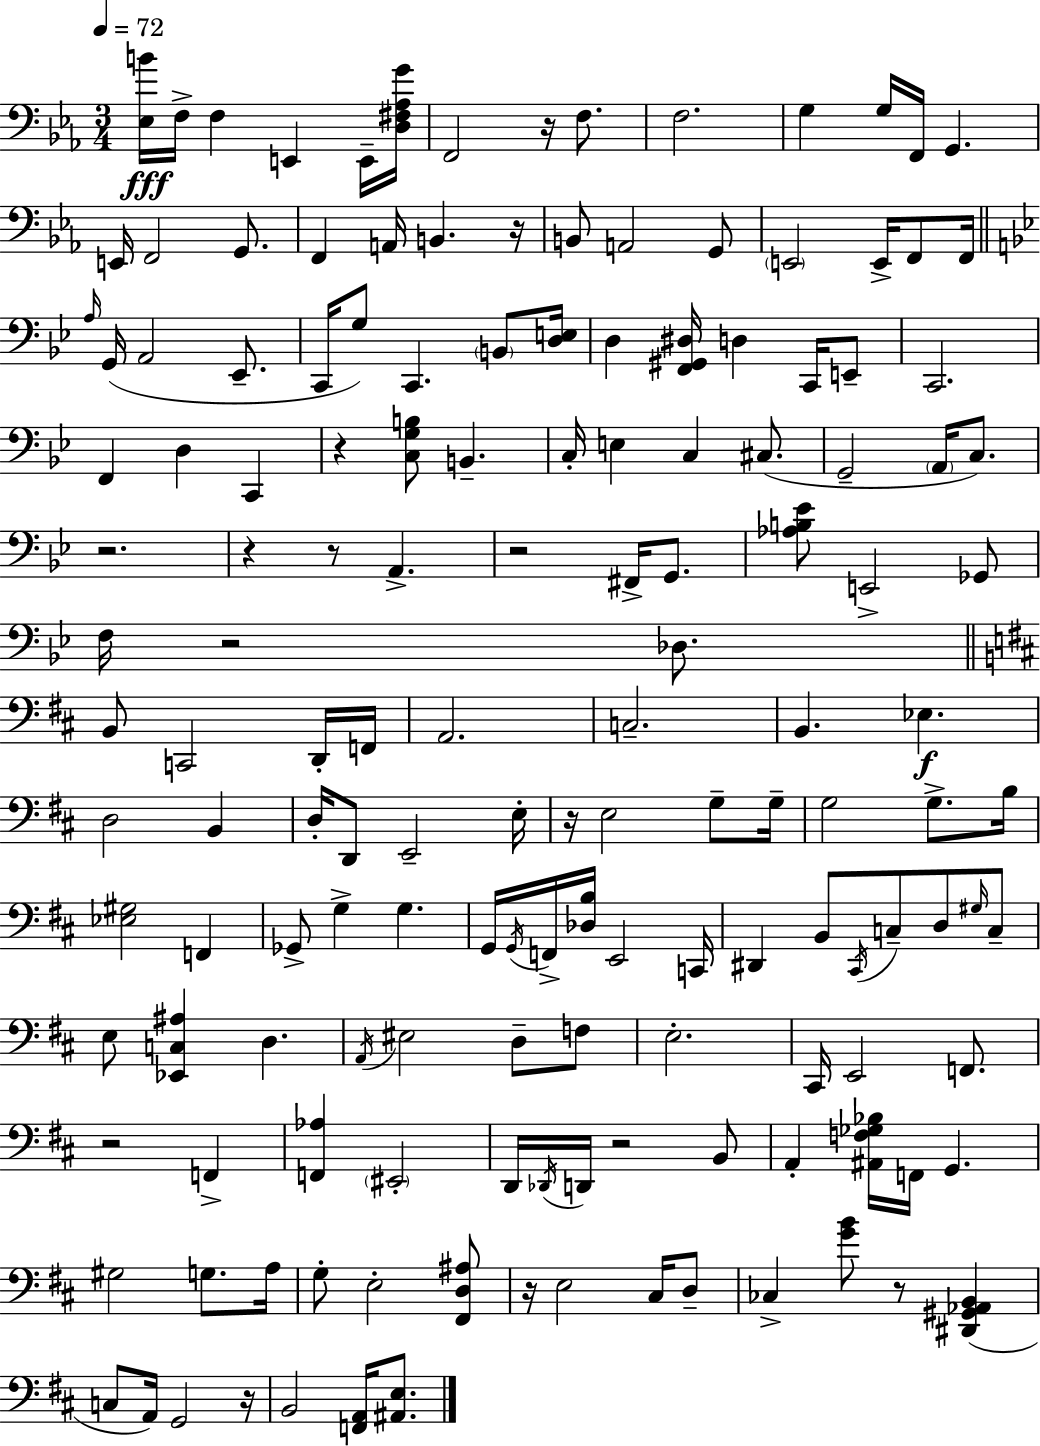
[Eb3,B4]/s F3/s F3/q E2/q E2/s [D3,F#3,Ab3,G4]/s F2/h R/s F3/e. F3/h. G3/q G3/s F2/s G2/q. E2/s F2/h G2/e. F2/q A2/s B2/q. R/s B2/e A2/h G2/e E2/h E2/s F2/e F2/s {A3/s} G2/s A2/h Eb2/e. C2/s G3/e C2/q. B2/e [D3,E3]/s D3/q [F2,G#2,D#3]/s D3/q C2/s E2/e C2/h. F2/q D3/q C2/q R/q [C3,G3,B3]/e B2/q. C3/s E3/q C3/q C#3/e. G2/h A2/s C3/e. R/h. R/q R/e A2/q. R/h F#2/s G2/e. [Ab3,B3,Eb4]/e E2/h Gb2/e F3/s R/h Db3/e. B2/e C2/h D2/s F2/s A2/h. C3/h. B2/q. Eb3/q. D3/h B2/q D3/s D2/e E2/h E3/s R/s E3/h G3/e G3/s G3/h G3/e. B3/s [Eb3,G#3]/h F2/q Gb2/e G3/q G3/q. G2/s {G2/s} F2/s [Db3,B3]/s E2/h C2/s D#2/q B2/e {C#2/s} C3/e D3/e {G#3/s} C3/e E3/e [Eb2,C3,A#3]/q D3/q. {A2/s} E#3/h D3/e F3/e E3/h. C#2/s E2/h F2/e. R/h F2/q [F2,Ab3]/q E#2/h D2/s {Db2/s} D2/s R/h B2/e A2/q [A#2,F3,Gb3,Bb3]/s F2/s G2/q. G#3/h G3/e. A3/s G3/e E3/h [F#2,D3,A#3]/e R/s E3/h C#3/s D3/e Cb3/q [G4,B4]/e R/e [D#2,G#2,Ab2,B2]/q C3/e A2/s G2/h R/s B2/h [F2,A2]/s [A#2,E3]/e.